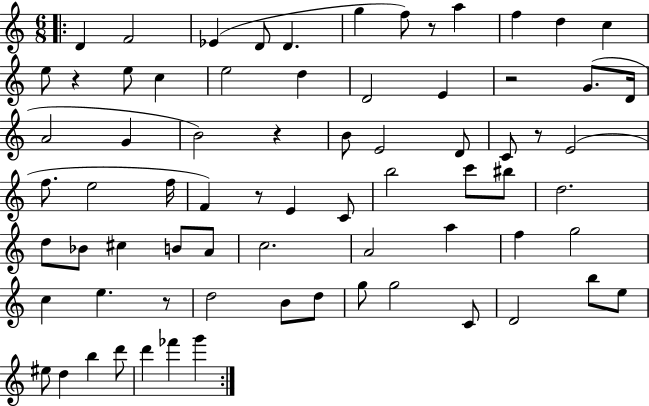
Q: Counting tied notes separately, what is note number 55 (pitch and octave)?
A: G5